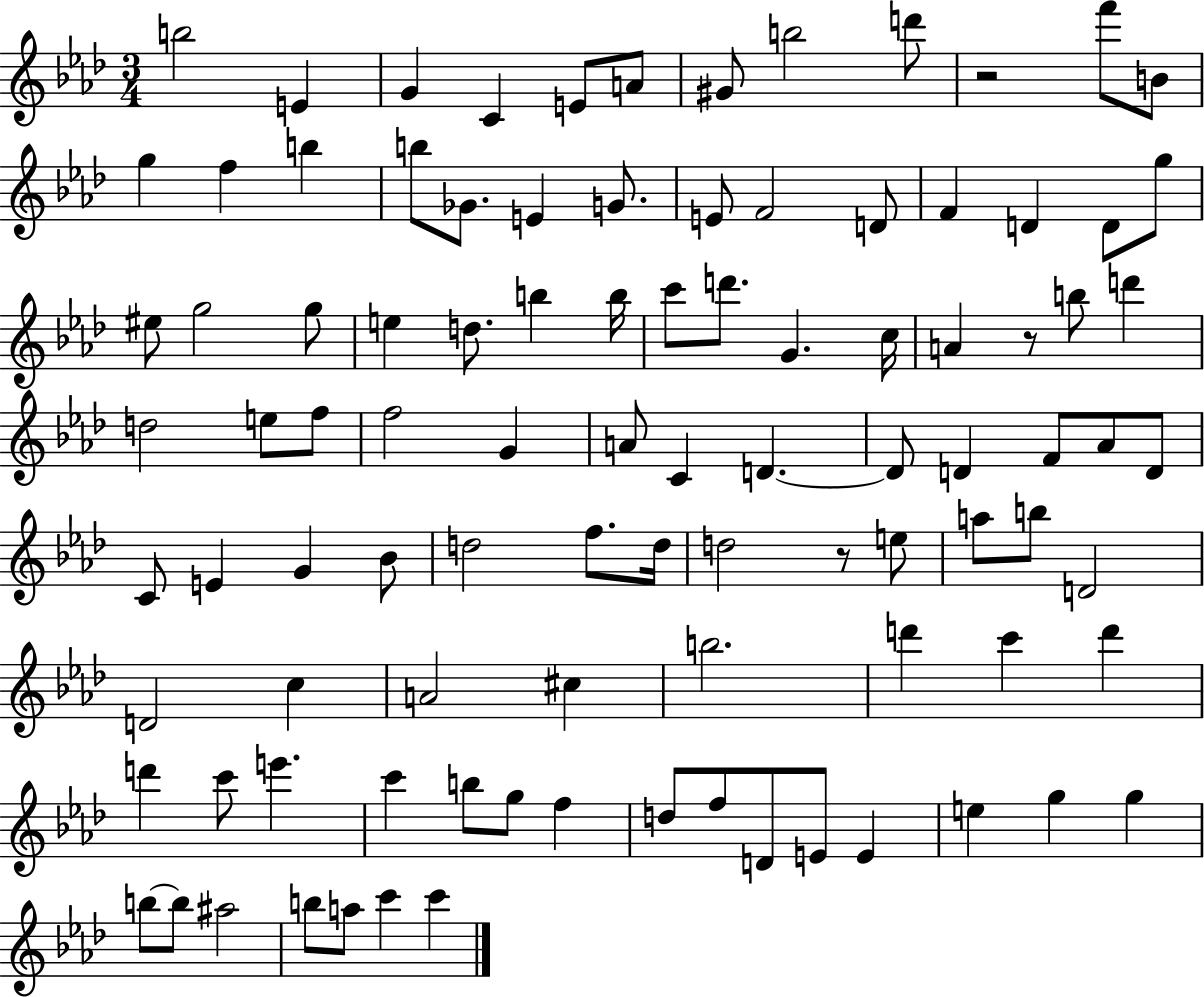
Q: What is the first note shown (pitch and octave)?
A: B5